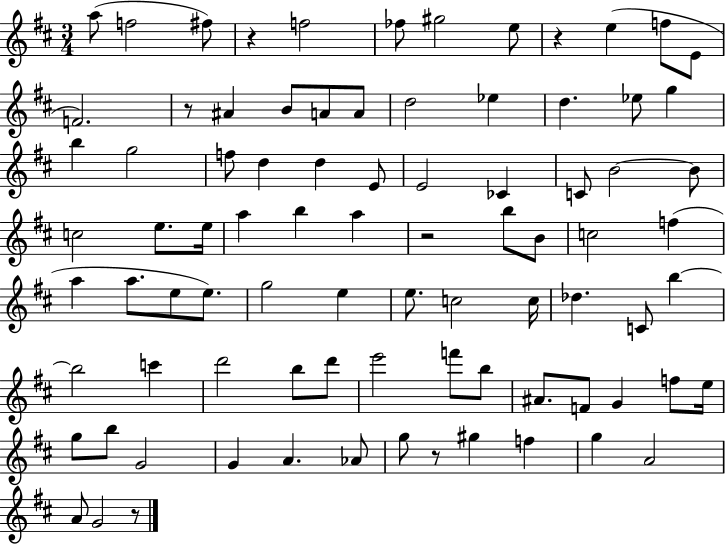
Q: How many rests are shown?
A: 6